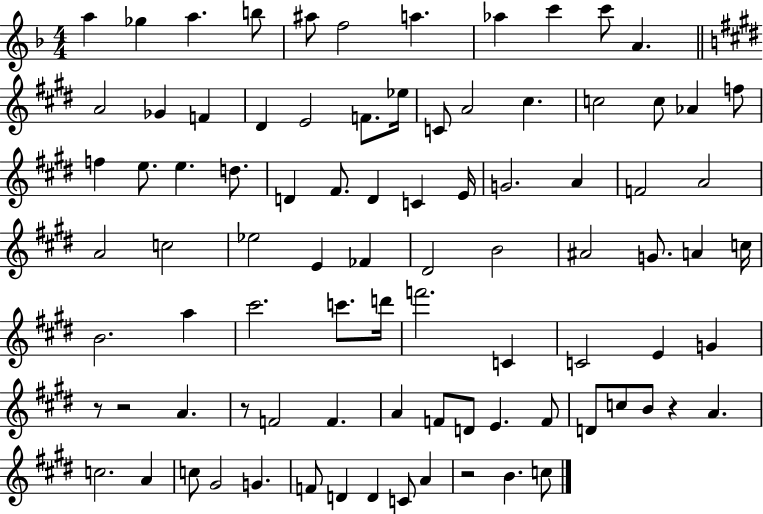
A5/q Gb5/q A5/q. B5/e A#5/e F5/h A5/q. Ab5/q C6/q C6/e A4/q. A4/h Gb4/q F4/q D#4/q E4/h F4/e. Eb5/s C4/e A4/h C#5/q. C5/h C5/e Ab4/q F5/e F5/q E5/e. E5/q. D5/e. D4/q F#4/e. D4/q C4/q E4/s G4/h. A4/q F4/h A4/h A4/h C5/h Eb5/h E4/q Fb4/q D#4/h B4/h A#4/h G4/e. A4/q C5/s B4/h. A5/q C#6/h. C6/e. D6/s F6/h. C4/q C4/h E4/q G4/q R/e R/h A4/q. R/e F4/h F4/q. A4/q F4/e D4/e E4/q. F4/e D4/e C5/e B4/e R/q A4/q. C5/h. A4/q C5/e G#4/h G4/q. F4/e D4/q D4/q C4/e A4/q R/h B4/q. C5/e